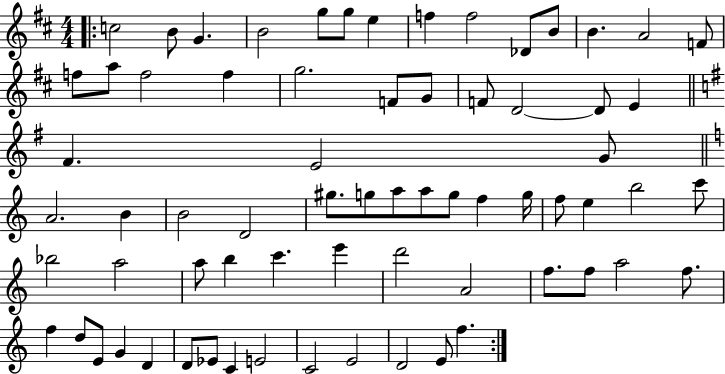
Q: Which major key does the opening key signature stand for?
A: D major